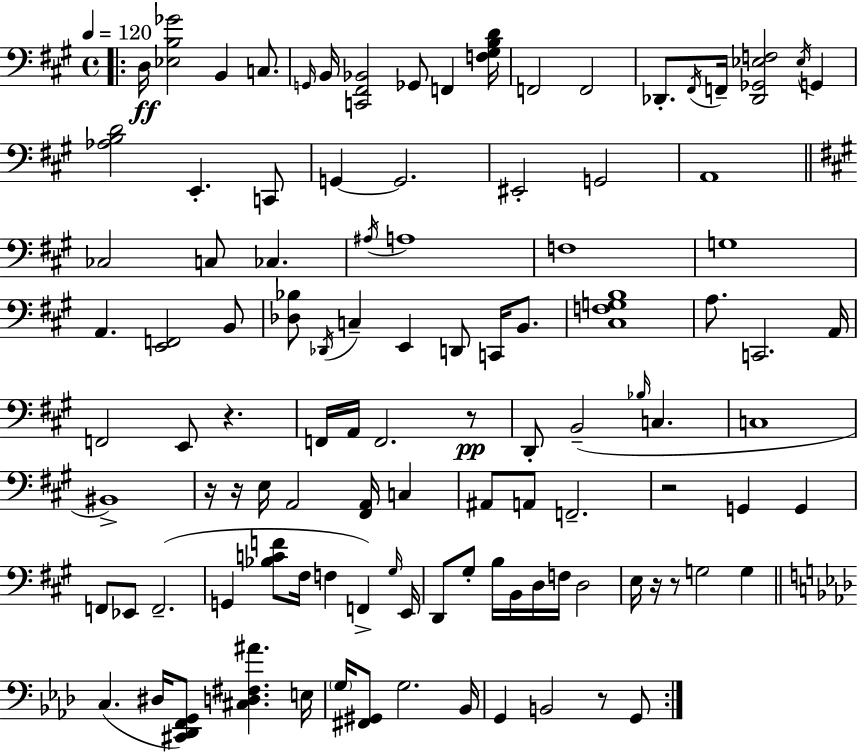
{
  \clef bass
  \time 4/4
  \defaultTimeSignature
  \key a \major
  \tempo 4 = 120
  \repeat volta 2 { \bar ".|:" d16\ff <ees b ges'>2 b,4 c8. | \grace { g,16 } b,16 <c, fis, bes,>2 ges,8 f,4 <f gis b d'>16 | f,2 f,2 | des,8.-. \acciaccatura { fis,16 } f,16-- <des, ges, ees f>2 \acciaccatura { ees16 } g,4 | \break <aes b d'>2 e,4.-. c,8 | g,4~ g,2. | eis,2-. g,2 | a,1 | \break \bar "||" \break \key a \major ces2 c8 ces4. | \acciaccatura { ais16 } a1 | f1 | g1 | \break a,4. <e, f,>2 b,8 | <des bes>8 \acciaccatura { des,16 } c4-- e,4 d,8 c,16 b,8. | <cis f g b>1 | a8. c,2. a,16 | \break f,2 e,8 r4. | f,16 a,16 f,2. r8\pp | d,8-. b,2--( \grace { bes16 } c4. | c1 | \break bis,1->) | r16 r16 e16 a,2 <fis, a,>16 c4 | ais,8 a,8 f,2.-- | r2 g,4 g,4 | \break f,8 ees,8 f,2.--( | g,4 <bes c' f'>8 fis16 f4 f,4->) \grace { gis16 } e,16 | d,8 gis8-. b16 b,16 d16 f16 d2 | e16 r16 r8 g2 g4 | \break \bar "||" \break \key f \minor c4.( dis16 <cis, des, f, g,>8) <cis d fis ais'>4. e16 | \parenthesize g16 <fis, gis,>8 g2. bes,16 | g,4 b,2 r8 g,8 | }
}